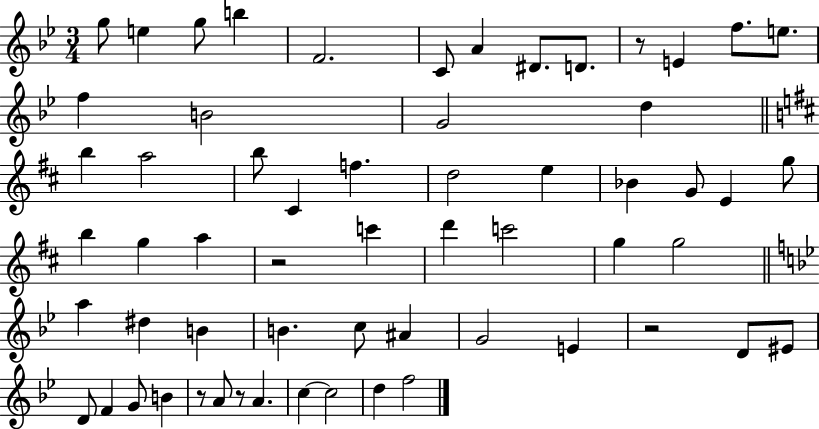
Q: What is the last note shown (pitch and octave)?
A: F5